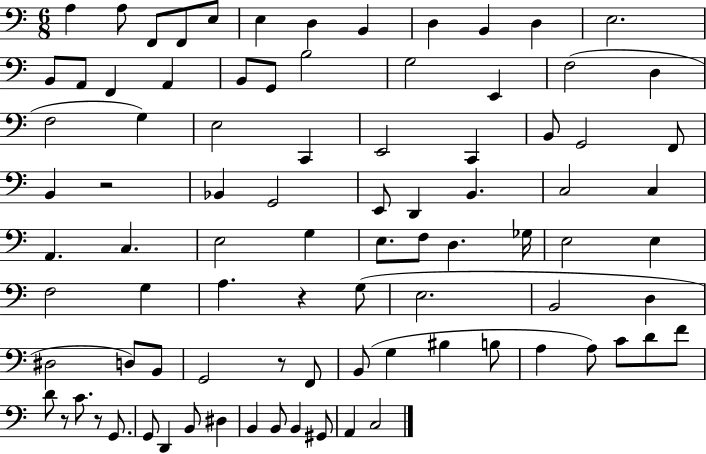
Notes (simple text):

A3/q A3/e F2/e F2/e E3/e E3/q D3/q B2/q D3/q B2/q D3/q E3/h. B2/e A2/e F2/q A2/q B2/e G2/e B3/h G3/h E2/q F3/h D3/q F3/h G3/q E3/h C2/q E2/h C2/q B2/e G2/h F2/e B2/q R/h Bb2/q G2/h E2/e D2/q B2/q. C3/h C3/q A2/q. C3/q. E3/h G3/q E3/e. F3/e D3/q. Gb3/s E3/h E3/q F3/h G3/q A3/q. R/q G3/e E3/h. B2/h D3/q D#3/h D3/e B2/e G2/h R/e F2/e B2/e G3/q B#3/q B3/e A3/q A3/e C4/e D4/e F4/e D4/e R/e C4/e. R/e G2/e. G2/e D2/q B2/e D#3/q B2/q B2/e B2/q G#2/e A2/q C3/h